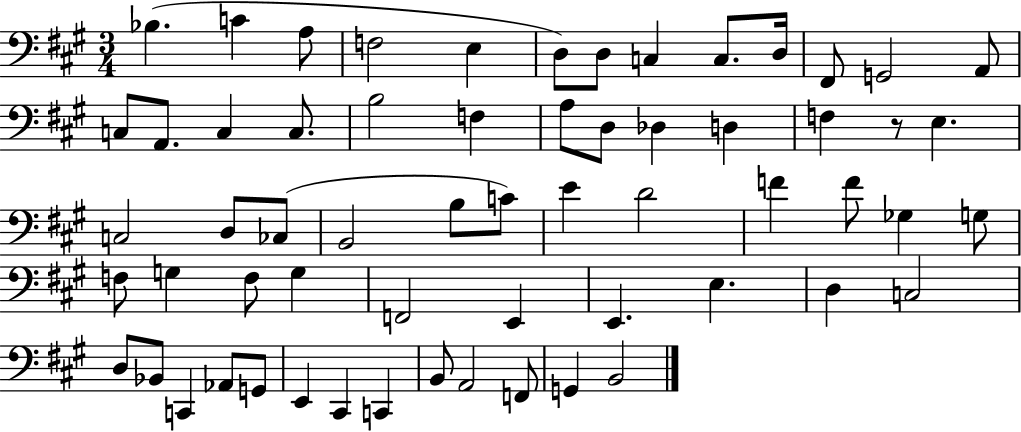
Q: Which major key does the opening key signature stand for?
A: A major